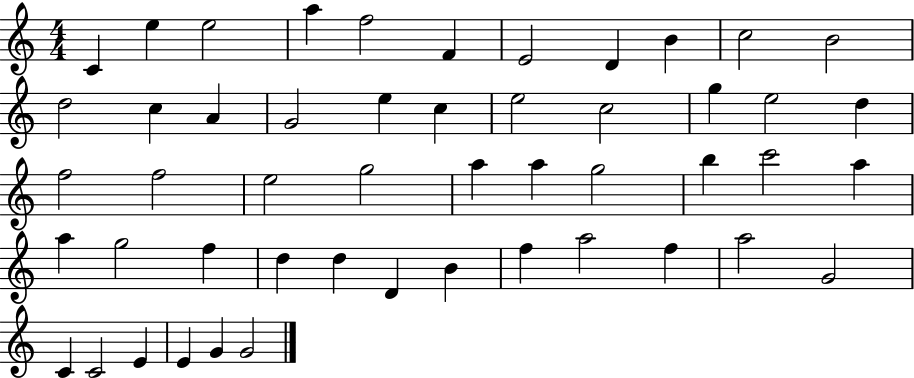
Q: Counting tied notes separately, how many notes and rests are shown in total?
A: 50